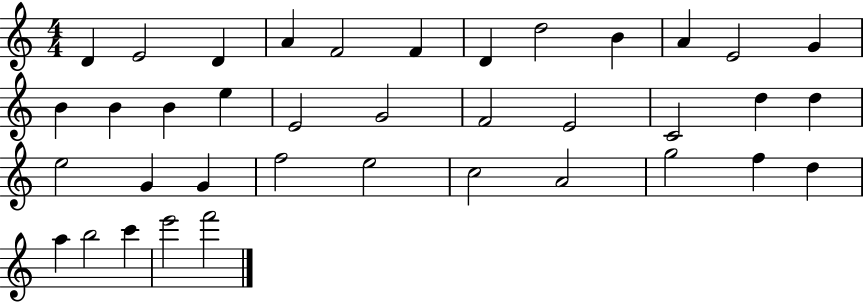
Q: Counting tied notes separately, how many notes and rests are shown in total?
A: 38